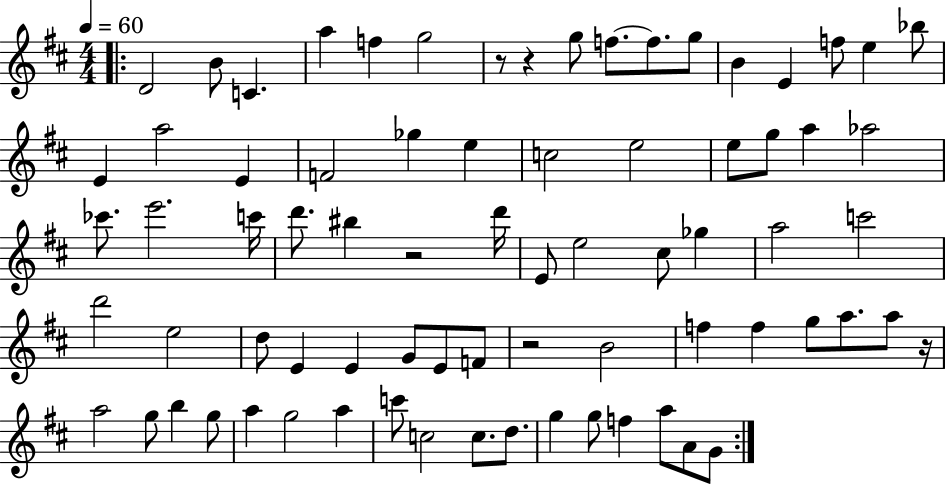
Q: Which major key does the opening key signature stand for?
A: D major